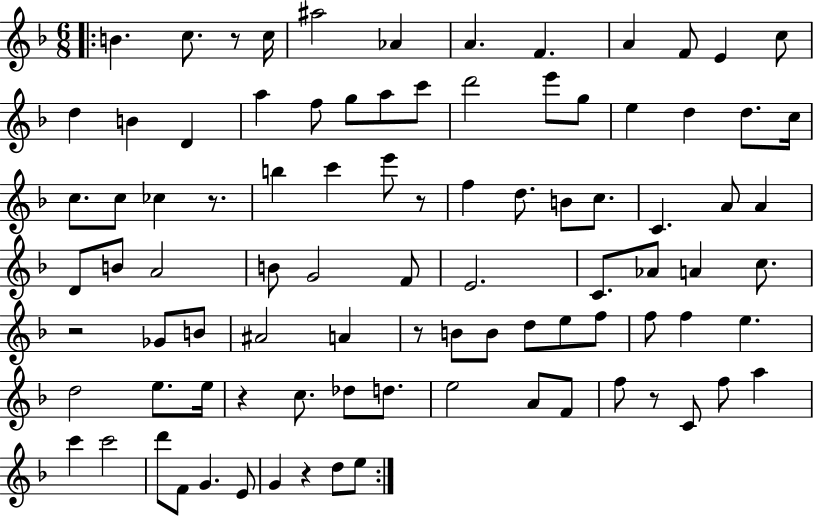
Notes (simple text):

B4/q. C5/e. R/e C5/s A#5/h Ab4/q A4/q. F4/q. A4/q F4/e E4/q C5/e D5/q B4/q D4/q A5/q F5/e G5/e A5/e C6/e D6/h E6/e G5/e E5/q D5/q D5/e. C5/s C5/e. C5/e Cb5/q R/e. B5/q C6/q E6/e R/e F5/q D5/e. B4/e C5/e. C4/q. A4/e A4/q D4/e B4/e A4/h B4/e G4/h F4/e E4/h. C4/e. Ab4/e A4/q C5/e. R/h Gb4/e B4/e A#4/h A4/q R/e B4/e B4/e D5/e E5/e F5/e F5/e F5/q E5/q. D5/h E5/e. E5/s R/q C5/e. Db5/e D5/e. E5/h A4/e F4/e F5/e R/e C4/e F5/e A5/q C6/q C6/h D6/e F4/e G4/q. E4/e G4/q R/q D5/e E5/e